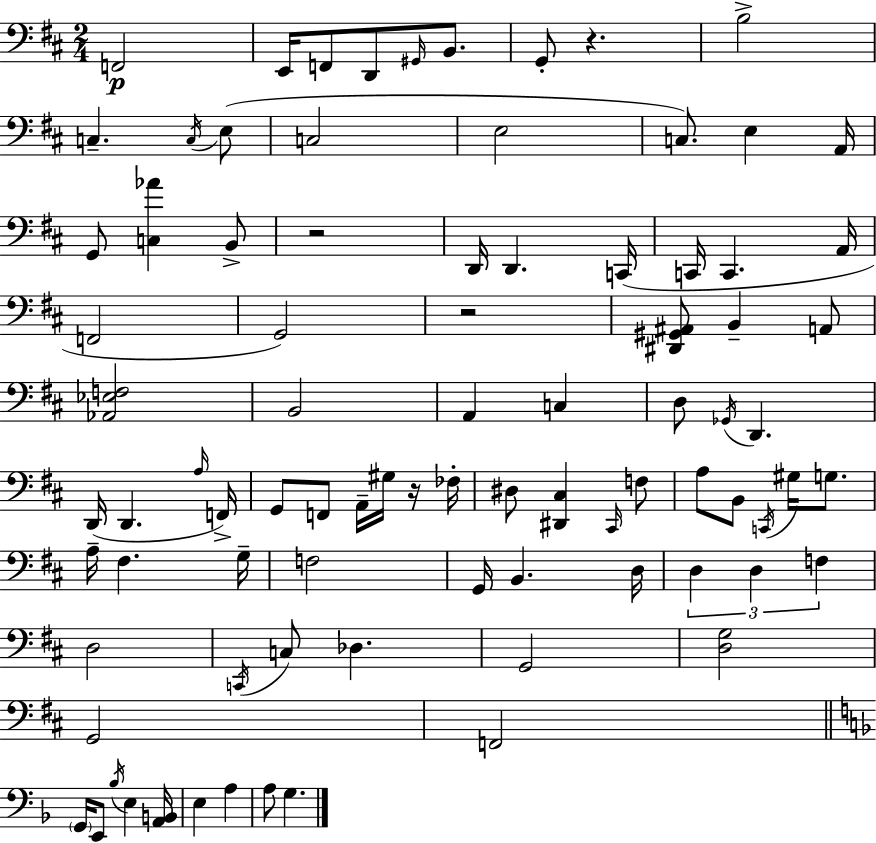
{
  \clef bass
  \numericTimeSignature
  \time 2/4
  \key d \major
  f,2\p | e,16 f,8 d,8 \grace { gis,16 } b,8. | g,8-. r4. | b2-> | \break c4.-- \acciaccatura { c16 }( e8 | c2 | e2 | c8.) e4 a,16 | \break g,8 <c aes'>4 b,8-> | r2 | d,16 d,4. c,16( | c,16 c,4. a,16 | \break f,2 | g,2) | r2 | <dis, gis, ais,>8 b,4-- a,8 | \break <aes, ees f>2 | b,2 | a,4 c4 | d8 \acciaccatura { ges,16 } d,4. | \break d,16( d,4. \grace { a16 } f,16->) | g,8 f,8 a,16-- gis16 r16 fes16-. | dis8 <dis, cis>4 \grace { cis,16 } f8 | a8 b,8 \acciaccatura { c,16 } gis16 g8. | \break a16-- fis4. g16-- | f2 | g,16 b,4. d16 | \tuplet 3/2 { d4 d4 f4 } | \break d2 | \acciaccatura { c,16 } c8 des4. | g,2 | <d g>2 | \break g,2 | f,2 | \bar "||" \break \key f \major \parenthesize g,16 e,8 \acciaccatura { bes16 } e4 <a, b,>16 | e4 a4 | a8 g4. | \bar "|."
}